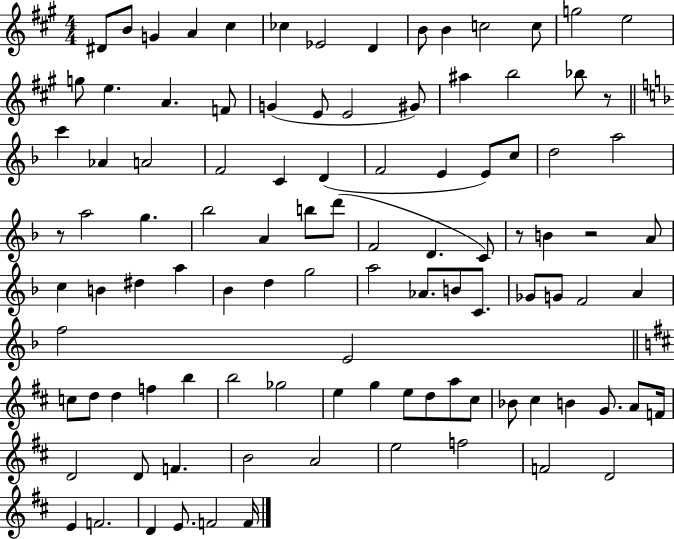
{
  \clef treble
  \numericTimeSignature
  \time 4/4
  \key a \major
  dis'8 b'8 g'4 a'4 cis''4 | ces''4 ees'2 d'4 | b'8 b'4 c''2 c''8 | g''2 e''2 | \break g''8 e''4. a'4. f'8 | g'4( e'8 e'2 gis'8) | ais''4 b''2 bes''8 r8 | \bar "||" \break \key f \major c'''4 aes'4 a'2 | f'2 c'4 d'4( | f'2 e'4 e'8) c''8 | d''2 a''2 | \break r8 a''2 g''4. | bes''2 a'4 b''8 d'''8( | f'2 d'4. c'8) | r8 b'4 r2 a'8 | \break c''4 b'4 dis''4 a''4 | bes'4 d''4 g''2 | a''2 aes'8. b'8 c'8. | ges'8 g'8 f'2 a'4 | \break f''2 e'2 | \bar "||" \break \key d \major c''8 d''8 d''4 f''4 b''4 | b''2 ges''2 | e''4 g''4 e''8 d''8 a''8 cis''8 | bes'8 cis''4 b'4 g'8. a'8 f'16 | \break d'2 d'8 f'4. | b'2 a'2 | e''2 f''2 | f'2 d'2 | \break e'4 f'2. | d'4 e'8. f'2 f'16 | \bar "|."
}